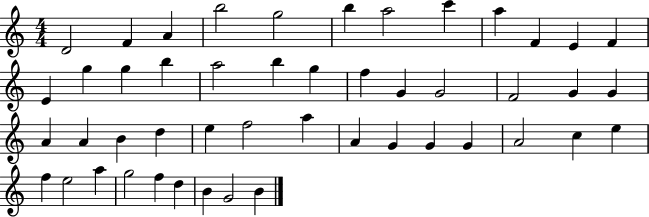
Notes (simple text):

D4/h F4/q A4/q B5/h G5/h B5/q A5/h C6/q A5/q F4/q E4/q F4/q E4/q G5/q G5/q B5/q A5/h B5/q G5/q F5/q G4/q G4/h F4/h G4/q G4/q A4/q A4/q B4/q D5/q E5/q F5/h A5/q A4/q G4/q G4/q G4/q A4/h C5/q E5/q F5/q E5/h A5/q G5/h F5/q D5/q B4/q G4/h B4/q